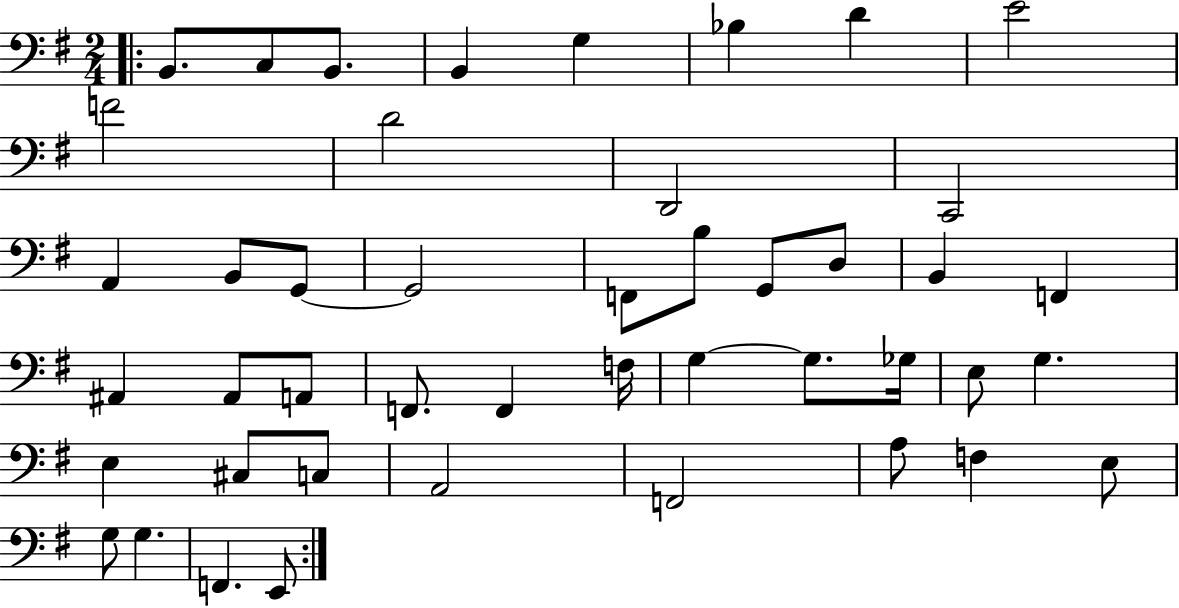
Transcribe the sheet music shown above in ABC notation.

X:1
T:
M:2/4
L:1/8
K:G clef=bass
|: B,,3/2 C, B,,3/2 | B,,2 G,2 | _B,2 D2 | E4 |
=F4 | D4 | D,,4 | C,,4 |
A,,2 B,, G,,- | G,,4 | =F,, B, G,, D, | B,,2 =F,,2 |
^A,,2 ^A,, =A,, | =F,,3/2 =F,,2 =F,/2 | G,2- G,3/2 _G,/2 | E, G,3 |
E,2 ^C, =C, | A,,4 | =F,,4 | A, =F,2 E, |
G, G,3 | =F,,3 E,, :|